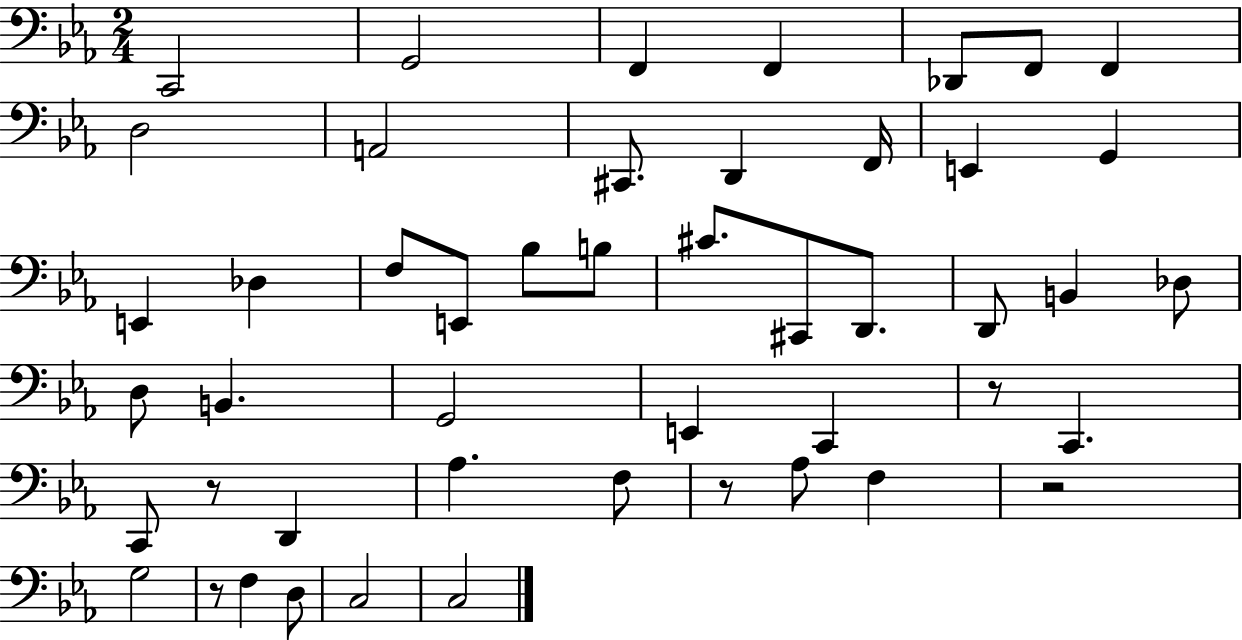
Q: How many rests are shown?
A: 5